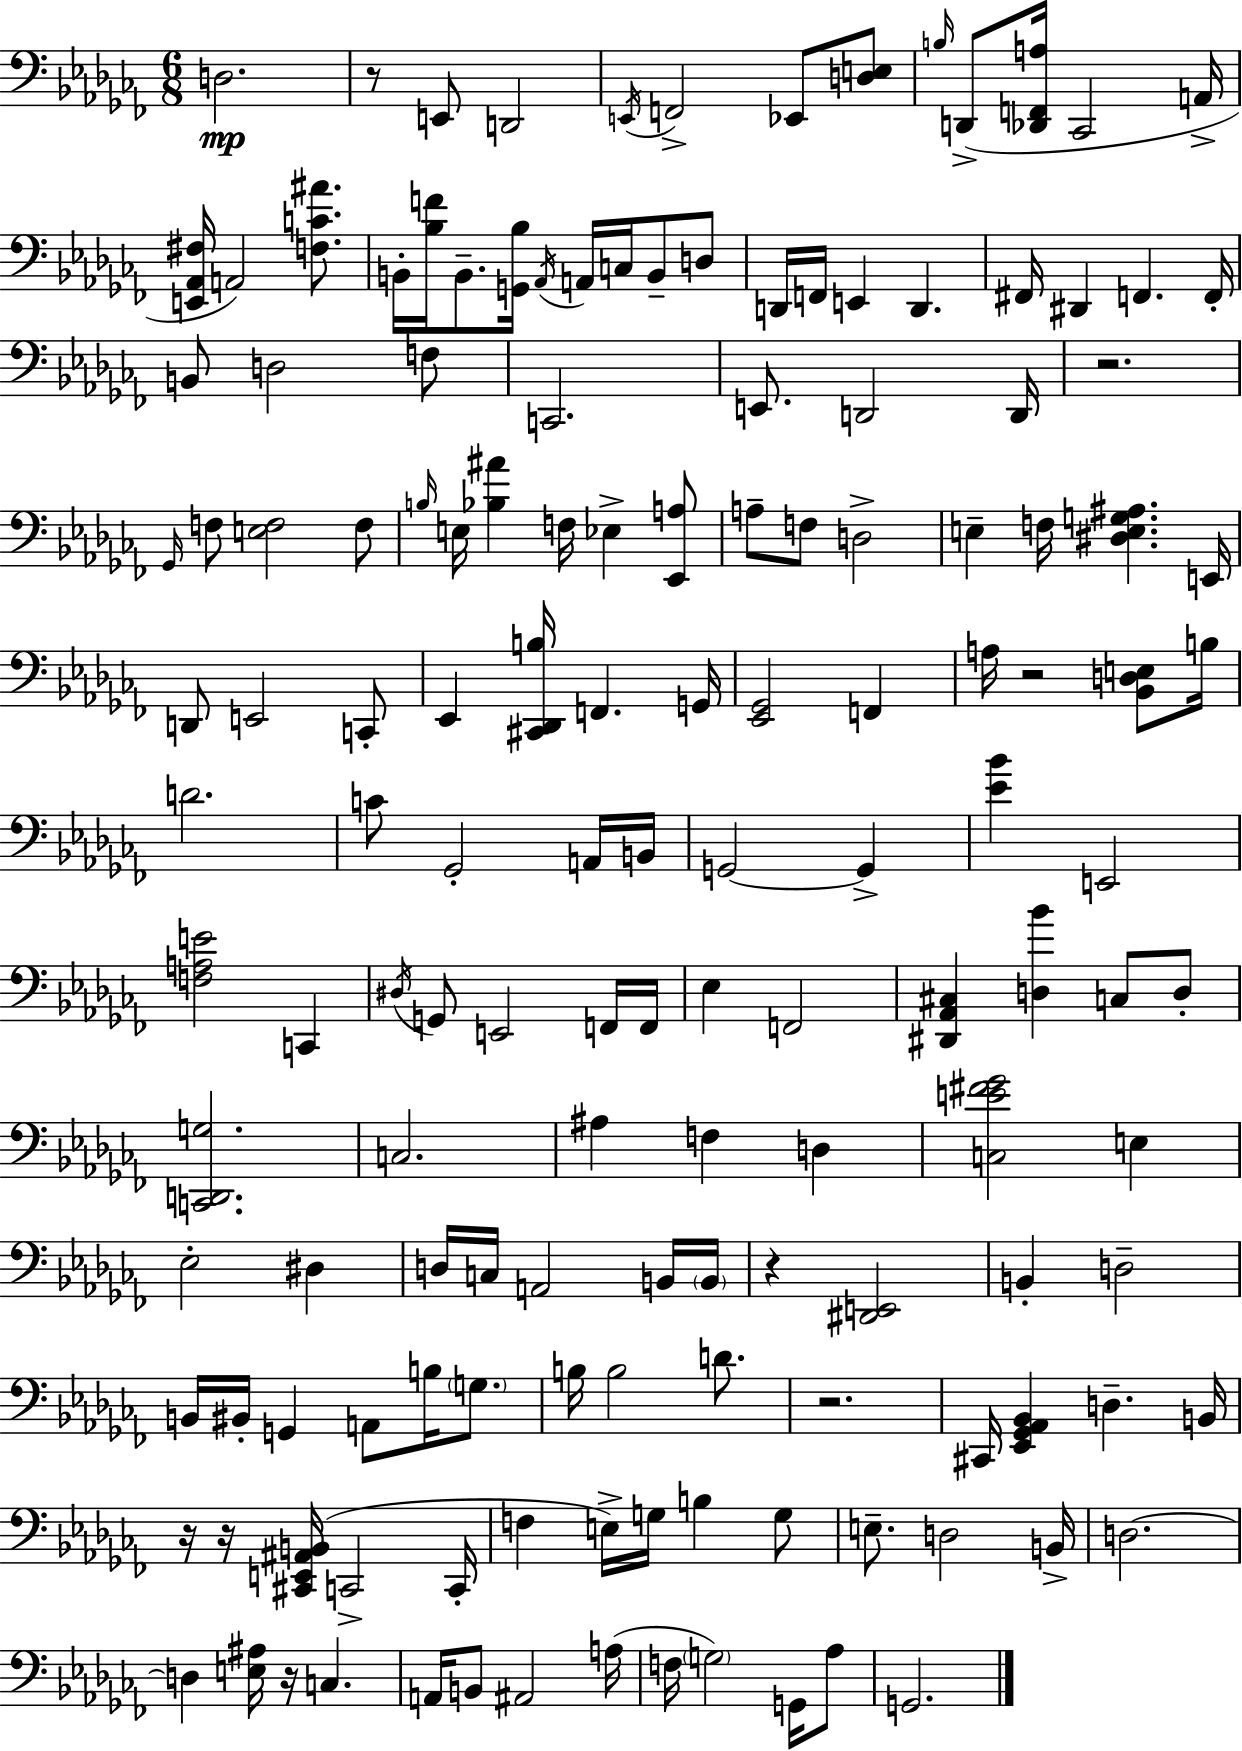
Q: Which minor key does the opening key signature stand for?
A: Ab minor